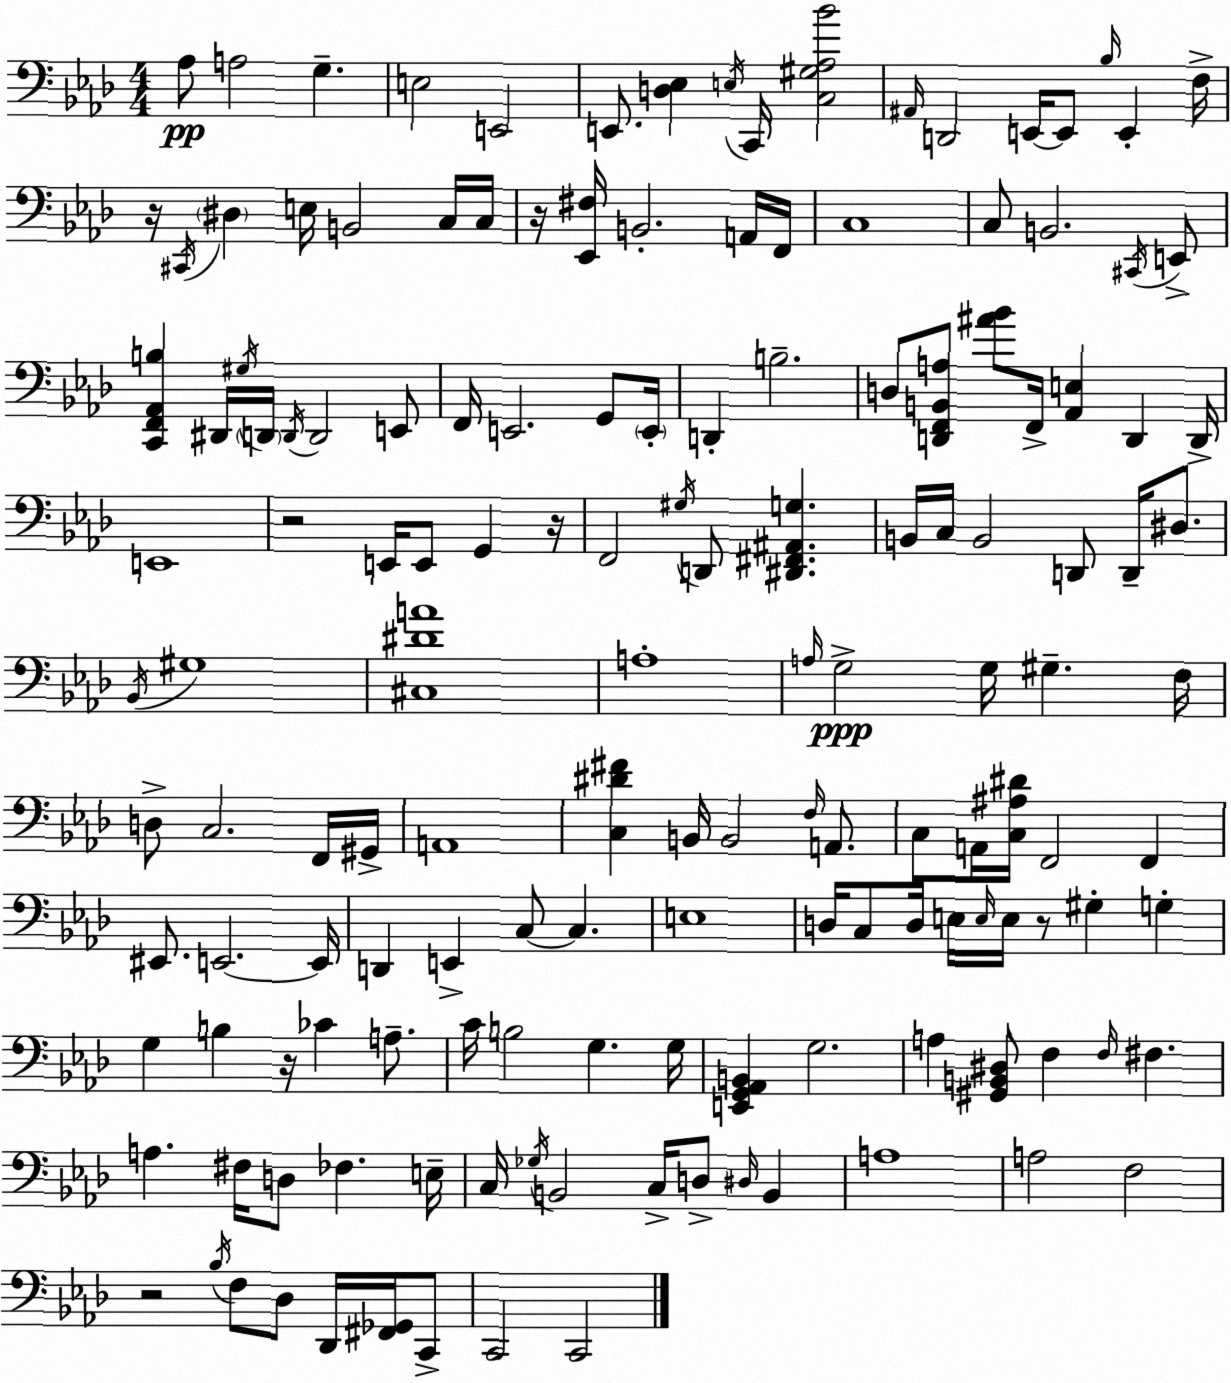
X:1
T:
M:4/4
L:1/8
K:Ab clef=bass
!pp!A, =A,4 !tenuto!G,3 | =E,4 =E,,4 | =E,,3/2 [=D,_E,]2 {/=E,/2} C,,/2 [C,^G,A,B]4 | {^A,,/2} =D,,4 =E,,/2- =E,, {B,/2} .=E,,2 !accent!F,/2 |
z/2 {/^C,,/2} ^D,2 =E,/2 =B,,4 =C,/2 =C,/2 | z/2 [E,,^F,]/2 .=B,,6 =A,,/2 =F,,/2 | C,8 | C, =B,,6 {/^C,,/2} !accent!=E,, |
[C,,F,,A,,=B,]2 ^D,,/2 {/^G,/2} =D,,/2 {/=D,,/2} =D,,4 =E,, | F,,/2 =E,,6 G,, .=E,,/2 | .=D,,2 !tenuto!=B,6 | =D, [=D,,F,,=B,,=A,] [^A_B] !accent!F,,/2 [_A,,=E,]2 =D,,2 !accent!=D,,/2 |
=E,,8 | z4 =E,,/2 =E,, G,,2 z/2 | F,,4 {/^G,/2} =D,, [^D,,^F,,^A,,=G,]3 | =B,,/2 C,/2 =B,,4 =D,, !tenuto!=D,,/2 ^D,3/2 |
{/B,,/2} ^G,8 | [^C,^D=A]8 | .=A,8 | {=A,/2} !ppp!!accent!G,4 G,/2 !tenuto!^G,3 F,/2 |
!accent!=D, C,6 F,,/2 !accent!^G,,/2 | =A,,8 | [C,^D^F]2 =B,,/2 =B,,4 {=F,/2} =A,,3/2 | C, =A,,/2 [C,^A,^D]/2 F,,4 F,,2 |
^E,,3/2 =E,,6- =E,,/2 | =D,,2 !accent!=E,,2 C,- C,3 | =E,8 | =D,/2 C, =D,/2 =E,/2 {=E,/2} =E,/2 z .^G,2 .=G,2 |
G,2 =B,2 z/2 _C2 !tenuto!=A,3/2 | C/2 =B,4 G,3 G,/2 | [=E,,G,,A,,=B,,]2 G,6 | =A,2 [^G,,=B,,^D,] F,2 {F,/2} ^F,3 |
=A,3 ^F,/2 =D, _F,3 !tenuto!=E,/2 | C,/2 {/_G,/2} =B,,4 !accent!C,/2 !accent!=D, {^D,/2} =B,,2 | =A,8 | =A,4 F,4 |
z4 {/B,/2} F, D, D,,/2 [^F,,_G,,]/2 !accent!C,, | C,,4 C,,4 |]